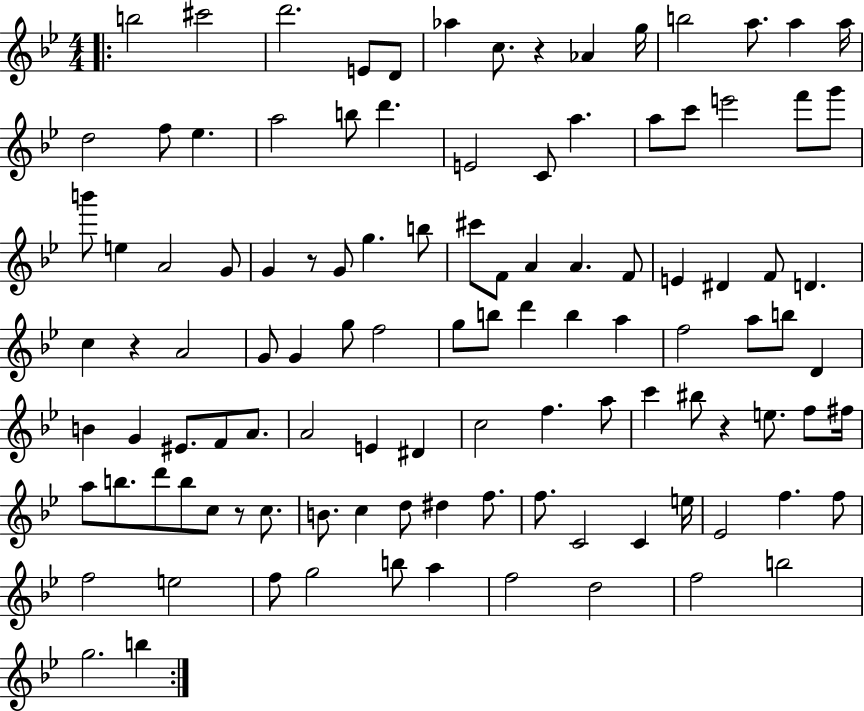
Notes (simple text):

B5/h C#6/h D6/h. E4/e D4/e Ab5/q C5/e. R/q Ab4/q G5/s B5/h A5/e. A5/q A5/s D5/h F5/e Eb5/q. A5/h B5/e D6/q. E4/h C4/e A5/q. A5/e C6/e E6/h F6/e G6/e B6/e E5/q A4/h G4/e G4/q R/e G4/e G5/q. B5/e C#6/e F4/e A4/q A4/q. F4/e E4/q D#4/q F4/e D4/q. C5/q R/q A4/h G4/e G4/q G5/e F5/h G5/e B5/e D6/q B5/q A5/q F5/h A5/e B5/e D4/q B4/q G4/q E#4/e. F4/e A4/e. A4/h E4/q D#4/q C5/h F5/q. A5/e C6/q B#5/e R/q E5/e. F5/e F#5/s A5/e B5/e. D6/e B5/e C5/e R/e C5/e. B4/e. C5/q D5/e D#5/q F5/e. F5/e. C4/h C4/q E5/s Eb4/h F5/q. F5/e F5/h E5/h F5/e G5/h B5/e A5/q F5/h D5/h F5/h B5/h G5/h. B5/q